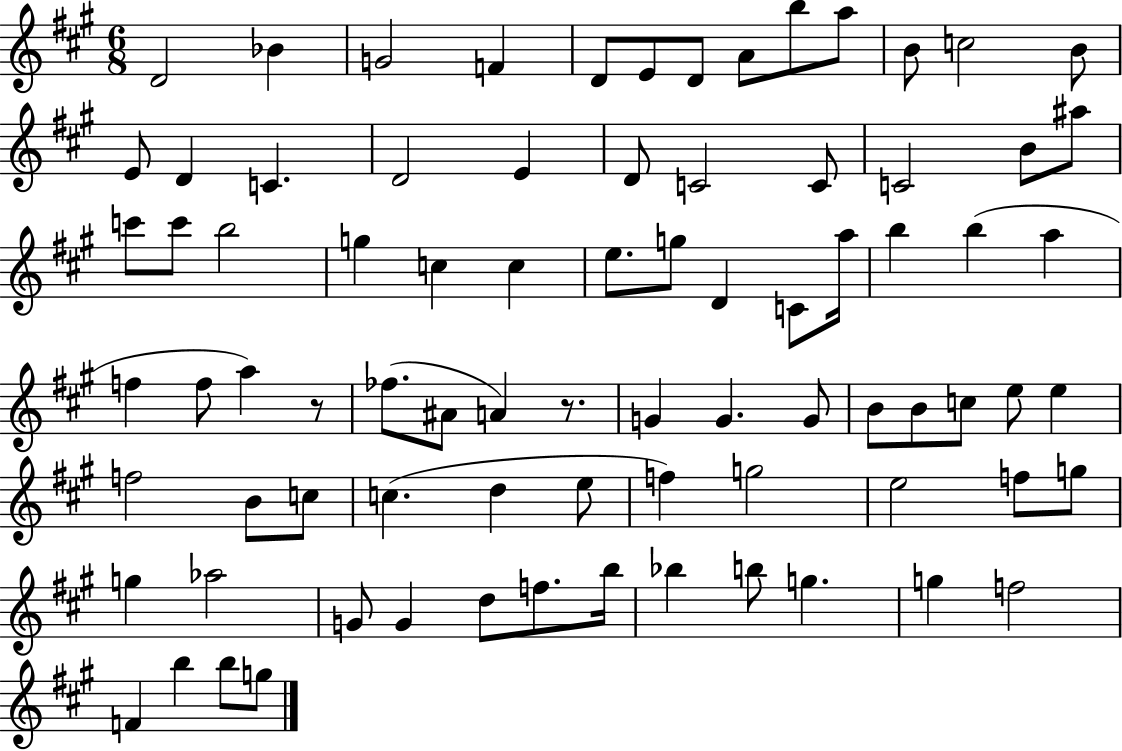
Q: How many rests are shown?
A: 2